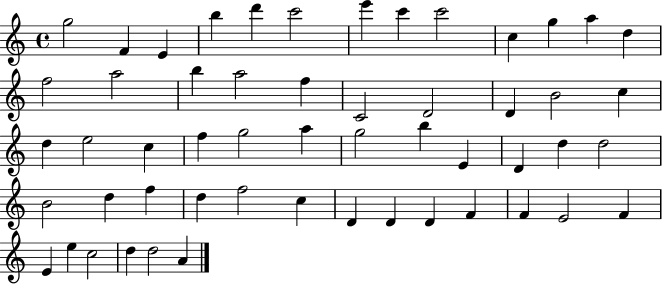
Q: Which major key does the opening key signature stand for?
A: C major